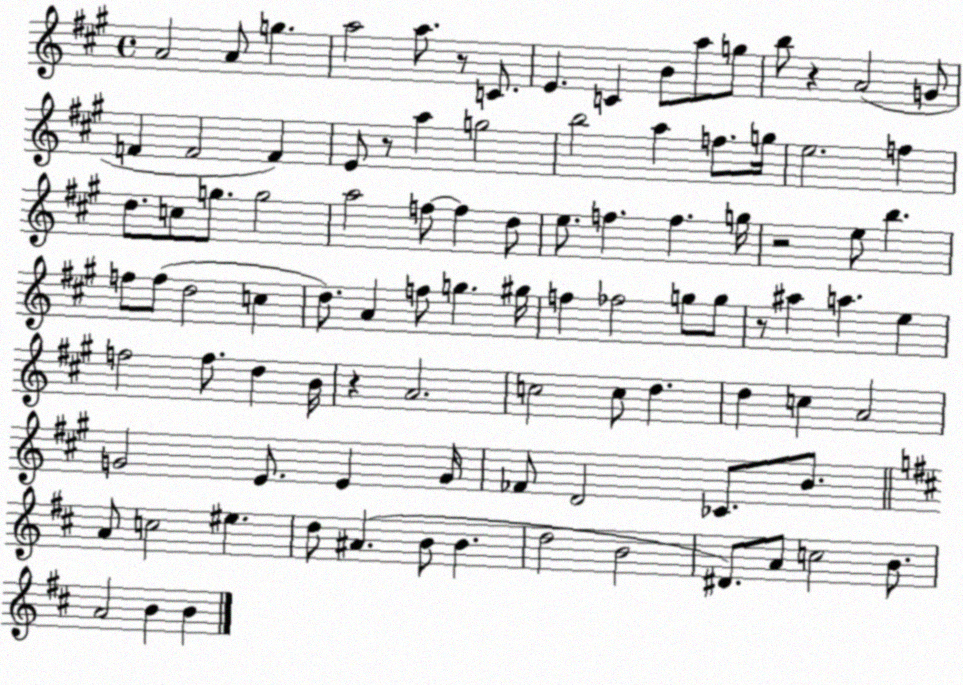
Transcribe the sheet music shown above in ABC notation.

X:1
T:
M:C
L:1/8
K:A
A4 A =g3 | a4 a3/2 z =C3/2 | E3 =C2 B a =g | b z2 (A4 =G |
=F2 =F4 =F2) | E z a2 =g4 | b4 a2 =f3/2 =g/2 | e6 =f2 |
d3/2 =c =g3/2 =g4 | a4 =f- =f2 d | e3/2 =f3 =f3 =g/2 | z4 e b3 |
=f (=f d4 =c2 | d3/2) A2 =f =g3 ^g/2 | =f2 _f4 =g =g | z ^a2 =a3 e2 |
=f4 =f3/2 d2 B/2 | z2 A6 | =c4 =c d3 | d2 =c2 A4 |
=G4 E3/2 E2 =G/2 | _F D4 _C3/2 B3/2 ||
K:D
A =c4 ^e3 | d (^A3 B B3 | d4 B4 | ^D3/2) A =c4 B3/2 |
A4 B2 B2 |]